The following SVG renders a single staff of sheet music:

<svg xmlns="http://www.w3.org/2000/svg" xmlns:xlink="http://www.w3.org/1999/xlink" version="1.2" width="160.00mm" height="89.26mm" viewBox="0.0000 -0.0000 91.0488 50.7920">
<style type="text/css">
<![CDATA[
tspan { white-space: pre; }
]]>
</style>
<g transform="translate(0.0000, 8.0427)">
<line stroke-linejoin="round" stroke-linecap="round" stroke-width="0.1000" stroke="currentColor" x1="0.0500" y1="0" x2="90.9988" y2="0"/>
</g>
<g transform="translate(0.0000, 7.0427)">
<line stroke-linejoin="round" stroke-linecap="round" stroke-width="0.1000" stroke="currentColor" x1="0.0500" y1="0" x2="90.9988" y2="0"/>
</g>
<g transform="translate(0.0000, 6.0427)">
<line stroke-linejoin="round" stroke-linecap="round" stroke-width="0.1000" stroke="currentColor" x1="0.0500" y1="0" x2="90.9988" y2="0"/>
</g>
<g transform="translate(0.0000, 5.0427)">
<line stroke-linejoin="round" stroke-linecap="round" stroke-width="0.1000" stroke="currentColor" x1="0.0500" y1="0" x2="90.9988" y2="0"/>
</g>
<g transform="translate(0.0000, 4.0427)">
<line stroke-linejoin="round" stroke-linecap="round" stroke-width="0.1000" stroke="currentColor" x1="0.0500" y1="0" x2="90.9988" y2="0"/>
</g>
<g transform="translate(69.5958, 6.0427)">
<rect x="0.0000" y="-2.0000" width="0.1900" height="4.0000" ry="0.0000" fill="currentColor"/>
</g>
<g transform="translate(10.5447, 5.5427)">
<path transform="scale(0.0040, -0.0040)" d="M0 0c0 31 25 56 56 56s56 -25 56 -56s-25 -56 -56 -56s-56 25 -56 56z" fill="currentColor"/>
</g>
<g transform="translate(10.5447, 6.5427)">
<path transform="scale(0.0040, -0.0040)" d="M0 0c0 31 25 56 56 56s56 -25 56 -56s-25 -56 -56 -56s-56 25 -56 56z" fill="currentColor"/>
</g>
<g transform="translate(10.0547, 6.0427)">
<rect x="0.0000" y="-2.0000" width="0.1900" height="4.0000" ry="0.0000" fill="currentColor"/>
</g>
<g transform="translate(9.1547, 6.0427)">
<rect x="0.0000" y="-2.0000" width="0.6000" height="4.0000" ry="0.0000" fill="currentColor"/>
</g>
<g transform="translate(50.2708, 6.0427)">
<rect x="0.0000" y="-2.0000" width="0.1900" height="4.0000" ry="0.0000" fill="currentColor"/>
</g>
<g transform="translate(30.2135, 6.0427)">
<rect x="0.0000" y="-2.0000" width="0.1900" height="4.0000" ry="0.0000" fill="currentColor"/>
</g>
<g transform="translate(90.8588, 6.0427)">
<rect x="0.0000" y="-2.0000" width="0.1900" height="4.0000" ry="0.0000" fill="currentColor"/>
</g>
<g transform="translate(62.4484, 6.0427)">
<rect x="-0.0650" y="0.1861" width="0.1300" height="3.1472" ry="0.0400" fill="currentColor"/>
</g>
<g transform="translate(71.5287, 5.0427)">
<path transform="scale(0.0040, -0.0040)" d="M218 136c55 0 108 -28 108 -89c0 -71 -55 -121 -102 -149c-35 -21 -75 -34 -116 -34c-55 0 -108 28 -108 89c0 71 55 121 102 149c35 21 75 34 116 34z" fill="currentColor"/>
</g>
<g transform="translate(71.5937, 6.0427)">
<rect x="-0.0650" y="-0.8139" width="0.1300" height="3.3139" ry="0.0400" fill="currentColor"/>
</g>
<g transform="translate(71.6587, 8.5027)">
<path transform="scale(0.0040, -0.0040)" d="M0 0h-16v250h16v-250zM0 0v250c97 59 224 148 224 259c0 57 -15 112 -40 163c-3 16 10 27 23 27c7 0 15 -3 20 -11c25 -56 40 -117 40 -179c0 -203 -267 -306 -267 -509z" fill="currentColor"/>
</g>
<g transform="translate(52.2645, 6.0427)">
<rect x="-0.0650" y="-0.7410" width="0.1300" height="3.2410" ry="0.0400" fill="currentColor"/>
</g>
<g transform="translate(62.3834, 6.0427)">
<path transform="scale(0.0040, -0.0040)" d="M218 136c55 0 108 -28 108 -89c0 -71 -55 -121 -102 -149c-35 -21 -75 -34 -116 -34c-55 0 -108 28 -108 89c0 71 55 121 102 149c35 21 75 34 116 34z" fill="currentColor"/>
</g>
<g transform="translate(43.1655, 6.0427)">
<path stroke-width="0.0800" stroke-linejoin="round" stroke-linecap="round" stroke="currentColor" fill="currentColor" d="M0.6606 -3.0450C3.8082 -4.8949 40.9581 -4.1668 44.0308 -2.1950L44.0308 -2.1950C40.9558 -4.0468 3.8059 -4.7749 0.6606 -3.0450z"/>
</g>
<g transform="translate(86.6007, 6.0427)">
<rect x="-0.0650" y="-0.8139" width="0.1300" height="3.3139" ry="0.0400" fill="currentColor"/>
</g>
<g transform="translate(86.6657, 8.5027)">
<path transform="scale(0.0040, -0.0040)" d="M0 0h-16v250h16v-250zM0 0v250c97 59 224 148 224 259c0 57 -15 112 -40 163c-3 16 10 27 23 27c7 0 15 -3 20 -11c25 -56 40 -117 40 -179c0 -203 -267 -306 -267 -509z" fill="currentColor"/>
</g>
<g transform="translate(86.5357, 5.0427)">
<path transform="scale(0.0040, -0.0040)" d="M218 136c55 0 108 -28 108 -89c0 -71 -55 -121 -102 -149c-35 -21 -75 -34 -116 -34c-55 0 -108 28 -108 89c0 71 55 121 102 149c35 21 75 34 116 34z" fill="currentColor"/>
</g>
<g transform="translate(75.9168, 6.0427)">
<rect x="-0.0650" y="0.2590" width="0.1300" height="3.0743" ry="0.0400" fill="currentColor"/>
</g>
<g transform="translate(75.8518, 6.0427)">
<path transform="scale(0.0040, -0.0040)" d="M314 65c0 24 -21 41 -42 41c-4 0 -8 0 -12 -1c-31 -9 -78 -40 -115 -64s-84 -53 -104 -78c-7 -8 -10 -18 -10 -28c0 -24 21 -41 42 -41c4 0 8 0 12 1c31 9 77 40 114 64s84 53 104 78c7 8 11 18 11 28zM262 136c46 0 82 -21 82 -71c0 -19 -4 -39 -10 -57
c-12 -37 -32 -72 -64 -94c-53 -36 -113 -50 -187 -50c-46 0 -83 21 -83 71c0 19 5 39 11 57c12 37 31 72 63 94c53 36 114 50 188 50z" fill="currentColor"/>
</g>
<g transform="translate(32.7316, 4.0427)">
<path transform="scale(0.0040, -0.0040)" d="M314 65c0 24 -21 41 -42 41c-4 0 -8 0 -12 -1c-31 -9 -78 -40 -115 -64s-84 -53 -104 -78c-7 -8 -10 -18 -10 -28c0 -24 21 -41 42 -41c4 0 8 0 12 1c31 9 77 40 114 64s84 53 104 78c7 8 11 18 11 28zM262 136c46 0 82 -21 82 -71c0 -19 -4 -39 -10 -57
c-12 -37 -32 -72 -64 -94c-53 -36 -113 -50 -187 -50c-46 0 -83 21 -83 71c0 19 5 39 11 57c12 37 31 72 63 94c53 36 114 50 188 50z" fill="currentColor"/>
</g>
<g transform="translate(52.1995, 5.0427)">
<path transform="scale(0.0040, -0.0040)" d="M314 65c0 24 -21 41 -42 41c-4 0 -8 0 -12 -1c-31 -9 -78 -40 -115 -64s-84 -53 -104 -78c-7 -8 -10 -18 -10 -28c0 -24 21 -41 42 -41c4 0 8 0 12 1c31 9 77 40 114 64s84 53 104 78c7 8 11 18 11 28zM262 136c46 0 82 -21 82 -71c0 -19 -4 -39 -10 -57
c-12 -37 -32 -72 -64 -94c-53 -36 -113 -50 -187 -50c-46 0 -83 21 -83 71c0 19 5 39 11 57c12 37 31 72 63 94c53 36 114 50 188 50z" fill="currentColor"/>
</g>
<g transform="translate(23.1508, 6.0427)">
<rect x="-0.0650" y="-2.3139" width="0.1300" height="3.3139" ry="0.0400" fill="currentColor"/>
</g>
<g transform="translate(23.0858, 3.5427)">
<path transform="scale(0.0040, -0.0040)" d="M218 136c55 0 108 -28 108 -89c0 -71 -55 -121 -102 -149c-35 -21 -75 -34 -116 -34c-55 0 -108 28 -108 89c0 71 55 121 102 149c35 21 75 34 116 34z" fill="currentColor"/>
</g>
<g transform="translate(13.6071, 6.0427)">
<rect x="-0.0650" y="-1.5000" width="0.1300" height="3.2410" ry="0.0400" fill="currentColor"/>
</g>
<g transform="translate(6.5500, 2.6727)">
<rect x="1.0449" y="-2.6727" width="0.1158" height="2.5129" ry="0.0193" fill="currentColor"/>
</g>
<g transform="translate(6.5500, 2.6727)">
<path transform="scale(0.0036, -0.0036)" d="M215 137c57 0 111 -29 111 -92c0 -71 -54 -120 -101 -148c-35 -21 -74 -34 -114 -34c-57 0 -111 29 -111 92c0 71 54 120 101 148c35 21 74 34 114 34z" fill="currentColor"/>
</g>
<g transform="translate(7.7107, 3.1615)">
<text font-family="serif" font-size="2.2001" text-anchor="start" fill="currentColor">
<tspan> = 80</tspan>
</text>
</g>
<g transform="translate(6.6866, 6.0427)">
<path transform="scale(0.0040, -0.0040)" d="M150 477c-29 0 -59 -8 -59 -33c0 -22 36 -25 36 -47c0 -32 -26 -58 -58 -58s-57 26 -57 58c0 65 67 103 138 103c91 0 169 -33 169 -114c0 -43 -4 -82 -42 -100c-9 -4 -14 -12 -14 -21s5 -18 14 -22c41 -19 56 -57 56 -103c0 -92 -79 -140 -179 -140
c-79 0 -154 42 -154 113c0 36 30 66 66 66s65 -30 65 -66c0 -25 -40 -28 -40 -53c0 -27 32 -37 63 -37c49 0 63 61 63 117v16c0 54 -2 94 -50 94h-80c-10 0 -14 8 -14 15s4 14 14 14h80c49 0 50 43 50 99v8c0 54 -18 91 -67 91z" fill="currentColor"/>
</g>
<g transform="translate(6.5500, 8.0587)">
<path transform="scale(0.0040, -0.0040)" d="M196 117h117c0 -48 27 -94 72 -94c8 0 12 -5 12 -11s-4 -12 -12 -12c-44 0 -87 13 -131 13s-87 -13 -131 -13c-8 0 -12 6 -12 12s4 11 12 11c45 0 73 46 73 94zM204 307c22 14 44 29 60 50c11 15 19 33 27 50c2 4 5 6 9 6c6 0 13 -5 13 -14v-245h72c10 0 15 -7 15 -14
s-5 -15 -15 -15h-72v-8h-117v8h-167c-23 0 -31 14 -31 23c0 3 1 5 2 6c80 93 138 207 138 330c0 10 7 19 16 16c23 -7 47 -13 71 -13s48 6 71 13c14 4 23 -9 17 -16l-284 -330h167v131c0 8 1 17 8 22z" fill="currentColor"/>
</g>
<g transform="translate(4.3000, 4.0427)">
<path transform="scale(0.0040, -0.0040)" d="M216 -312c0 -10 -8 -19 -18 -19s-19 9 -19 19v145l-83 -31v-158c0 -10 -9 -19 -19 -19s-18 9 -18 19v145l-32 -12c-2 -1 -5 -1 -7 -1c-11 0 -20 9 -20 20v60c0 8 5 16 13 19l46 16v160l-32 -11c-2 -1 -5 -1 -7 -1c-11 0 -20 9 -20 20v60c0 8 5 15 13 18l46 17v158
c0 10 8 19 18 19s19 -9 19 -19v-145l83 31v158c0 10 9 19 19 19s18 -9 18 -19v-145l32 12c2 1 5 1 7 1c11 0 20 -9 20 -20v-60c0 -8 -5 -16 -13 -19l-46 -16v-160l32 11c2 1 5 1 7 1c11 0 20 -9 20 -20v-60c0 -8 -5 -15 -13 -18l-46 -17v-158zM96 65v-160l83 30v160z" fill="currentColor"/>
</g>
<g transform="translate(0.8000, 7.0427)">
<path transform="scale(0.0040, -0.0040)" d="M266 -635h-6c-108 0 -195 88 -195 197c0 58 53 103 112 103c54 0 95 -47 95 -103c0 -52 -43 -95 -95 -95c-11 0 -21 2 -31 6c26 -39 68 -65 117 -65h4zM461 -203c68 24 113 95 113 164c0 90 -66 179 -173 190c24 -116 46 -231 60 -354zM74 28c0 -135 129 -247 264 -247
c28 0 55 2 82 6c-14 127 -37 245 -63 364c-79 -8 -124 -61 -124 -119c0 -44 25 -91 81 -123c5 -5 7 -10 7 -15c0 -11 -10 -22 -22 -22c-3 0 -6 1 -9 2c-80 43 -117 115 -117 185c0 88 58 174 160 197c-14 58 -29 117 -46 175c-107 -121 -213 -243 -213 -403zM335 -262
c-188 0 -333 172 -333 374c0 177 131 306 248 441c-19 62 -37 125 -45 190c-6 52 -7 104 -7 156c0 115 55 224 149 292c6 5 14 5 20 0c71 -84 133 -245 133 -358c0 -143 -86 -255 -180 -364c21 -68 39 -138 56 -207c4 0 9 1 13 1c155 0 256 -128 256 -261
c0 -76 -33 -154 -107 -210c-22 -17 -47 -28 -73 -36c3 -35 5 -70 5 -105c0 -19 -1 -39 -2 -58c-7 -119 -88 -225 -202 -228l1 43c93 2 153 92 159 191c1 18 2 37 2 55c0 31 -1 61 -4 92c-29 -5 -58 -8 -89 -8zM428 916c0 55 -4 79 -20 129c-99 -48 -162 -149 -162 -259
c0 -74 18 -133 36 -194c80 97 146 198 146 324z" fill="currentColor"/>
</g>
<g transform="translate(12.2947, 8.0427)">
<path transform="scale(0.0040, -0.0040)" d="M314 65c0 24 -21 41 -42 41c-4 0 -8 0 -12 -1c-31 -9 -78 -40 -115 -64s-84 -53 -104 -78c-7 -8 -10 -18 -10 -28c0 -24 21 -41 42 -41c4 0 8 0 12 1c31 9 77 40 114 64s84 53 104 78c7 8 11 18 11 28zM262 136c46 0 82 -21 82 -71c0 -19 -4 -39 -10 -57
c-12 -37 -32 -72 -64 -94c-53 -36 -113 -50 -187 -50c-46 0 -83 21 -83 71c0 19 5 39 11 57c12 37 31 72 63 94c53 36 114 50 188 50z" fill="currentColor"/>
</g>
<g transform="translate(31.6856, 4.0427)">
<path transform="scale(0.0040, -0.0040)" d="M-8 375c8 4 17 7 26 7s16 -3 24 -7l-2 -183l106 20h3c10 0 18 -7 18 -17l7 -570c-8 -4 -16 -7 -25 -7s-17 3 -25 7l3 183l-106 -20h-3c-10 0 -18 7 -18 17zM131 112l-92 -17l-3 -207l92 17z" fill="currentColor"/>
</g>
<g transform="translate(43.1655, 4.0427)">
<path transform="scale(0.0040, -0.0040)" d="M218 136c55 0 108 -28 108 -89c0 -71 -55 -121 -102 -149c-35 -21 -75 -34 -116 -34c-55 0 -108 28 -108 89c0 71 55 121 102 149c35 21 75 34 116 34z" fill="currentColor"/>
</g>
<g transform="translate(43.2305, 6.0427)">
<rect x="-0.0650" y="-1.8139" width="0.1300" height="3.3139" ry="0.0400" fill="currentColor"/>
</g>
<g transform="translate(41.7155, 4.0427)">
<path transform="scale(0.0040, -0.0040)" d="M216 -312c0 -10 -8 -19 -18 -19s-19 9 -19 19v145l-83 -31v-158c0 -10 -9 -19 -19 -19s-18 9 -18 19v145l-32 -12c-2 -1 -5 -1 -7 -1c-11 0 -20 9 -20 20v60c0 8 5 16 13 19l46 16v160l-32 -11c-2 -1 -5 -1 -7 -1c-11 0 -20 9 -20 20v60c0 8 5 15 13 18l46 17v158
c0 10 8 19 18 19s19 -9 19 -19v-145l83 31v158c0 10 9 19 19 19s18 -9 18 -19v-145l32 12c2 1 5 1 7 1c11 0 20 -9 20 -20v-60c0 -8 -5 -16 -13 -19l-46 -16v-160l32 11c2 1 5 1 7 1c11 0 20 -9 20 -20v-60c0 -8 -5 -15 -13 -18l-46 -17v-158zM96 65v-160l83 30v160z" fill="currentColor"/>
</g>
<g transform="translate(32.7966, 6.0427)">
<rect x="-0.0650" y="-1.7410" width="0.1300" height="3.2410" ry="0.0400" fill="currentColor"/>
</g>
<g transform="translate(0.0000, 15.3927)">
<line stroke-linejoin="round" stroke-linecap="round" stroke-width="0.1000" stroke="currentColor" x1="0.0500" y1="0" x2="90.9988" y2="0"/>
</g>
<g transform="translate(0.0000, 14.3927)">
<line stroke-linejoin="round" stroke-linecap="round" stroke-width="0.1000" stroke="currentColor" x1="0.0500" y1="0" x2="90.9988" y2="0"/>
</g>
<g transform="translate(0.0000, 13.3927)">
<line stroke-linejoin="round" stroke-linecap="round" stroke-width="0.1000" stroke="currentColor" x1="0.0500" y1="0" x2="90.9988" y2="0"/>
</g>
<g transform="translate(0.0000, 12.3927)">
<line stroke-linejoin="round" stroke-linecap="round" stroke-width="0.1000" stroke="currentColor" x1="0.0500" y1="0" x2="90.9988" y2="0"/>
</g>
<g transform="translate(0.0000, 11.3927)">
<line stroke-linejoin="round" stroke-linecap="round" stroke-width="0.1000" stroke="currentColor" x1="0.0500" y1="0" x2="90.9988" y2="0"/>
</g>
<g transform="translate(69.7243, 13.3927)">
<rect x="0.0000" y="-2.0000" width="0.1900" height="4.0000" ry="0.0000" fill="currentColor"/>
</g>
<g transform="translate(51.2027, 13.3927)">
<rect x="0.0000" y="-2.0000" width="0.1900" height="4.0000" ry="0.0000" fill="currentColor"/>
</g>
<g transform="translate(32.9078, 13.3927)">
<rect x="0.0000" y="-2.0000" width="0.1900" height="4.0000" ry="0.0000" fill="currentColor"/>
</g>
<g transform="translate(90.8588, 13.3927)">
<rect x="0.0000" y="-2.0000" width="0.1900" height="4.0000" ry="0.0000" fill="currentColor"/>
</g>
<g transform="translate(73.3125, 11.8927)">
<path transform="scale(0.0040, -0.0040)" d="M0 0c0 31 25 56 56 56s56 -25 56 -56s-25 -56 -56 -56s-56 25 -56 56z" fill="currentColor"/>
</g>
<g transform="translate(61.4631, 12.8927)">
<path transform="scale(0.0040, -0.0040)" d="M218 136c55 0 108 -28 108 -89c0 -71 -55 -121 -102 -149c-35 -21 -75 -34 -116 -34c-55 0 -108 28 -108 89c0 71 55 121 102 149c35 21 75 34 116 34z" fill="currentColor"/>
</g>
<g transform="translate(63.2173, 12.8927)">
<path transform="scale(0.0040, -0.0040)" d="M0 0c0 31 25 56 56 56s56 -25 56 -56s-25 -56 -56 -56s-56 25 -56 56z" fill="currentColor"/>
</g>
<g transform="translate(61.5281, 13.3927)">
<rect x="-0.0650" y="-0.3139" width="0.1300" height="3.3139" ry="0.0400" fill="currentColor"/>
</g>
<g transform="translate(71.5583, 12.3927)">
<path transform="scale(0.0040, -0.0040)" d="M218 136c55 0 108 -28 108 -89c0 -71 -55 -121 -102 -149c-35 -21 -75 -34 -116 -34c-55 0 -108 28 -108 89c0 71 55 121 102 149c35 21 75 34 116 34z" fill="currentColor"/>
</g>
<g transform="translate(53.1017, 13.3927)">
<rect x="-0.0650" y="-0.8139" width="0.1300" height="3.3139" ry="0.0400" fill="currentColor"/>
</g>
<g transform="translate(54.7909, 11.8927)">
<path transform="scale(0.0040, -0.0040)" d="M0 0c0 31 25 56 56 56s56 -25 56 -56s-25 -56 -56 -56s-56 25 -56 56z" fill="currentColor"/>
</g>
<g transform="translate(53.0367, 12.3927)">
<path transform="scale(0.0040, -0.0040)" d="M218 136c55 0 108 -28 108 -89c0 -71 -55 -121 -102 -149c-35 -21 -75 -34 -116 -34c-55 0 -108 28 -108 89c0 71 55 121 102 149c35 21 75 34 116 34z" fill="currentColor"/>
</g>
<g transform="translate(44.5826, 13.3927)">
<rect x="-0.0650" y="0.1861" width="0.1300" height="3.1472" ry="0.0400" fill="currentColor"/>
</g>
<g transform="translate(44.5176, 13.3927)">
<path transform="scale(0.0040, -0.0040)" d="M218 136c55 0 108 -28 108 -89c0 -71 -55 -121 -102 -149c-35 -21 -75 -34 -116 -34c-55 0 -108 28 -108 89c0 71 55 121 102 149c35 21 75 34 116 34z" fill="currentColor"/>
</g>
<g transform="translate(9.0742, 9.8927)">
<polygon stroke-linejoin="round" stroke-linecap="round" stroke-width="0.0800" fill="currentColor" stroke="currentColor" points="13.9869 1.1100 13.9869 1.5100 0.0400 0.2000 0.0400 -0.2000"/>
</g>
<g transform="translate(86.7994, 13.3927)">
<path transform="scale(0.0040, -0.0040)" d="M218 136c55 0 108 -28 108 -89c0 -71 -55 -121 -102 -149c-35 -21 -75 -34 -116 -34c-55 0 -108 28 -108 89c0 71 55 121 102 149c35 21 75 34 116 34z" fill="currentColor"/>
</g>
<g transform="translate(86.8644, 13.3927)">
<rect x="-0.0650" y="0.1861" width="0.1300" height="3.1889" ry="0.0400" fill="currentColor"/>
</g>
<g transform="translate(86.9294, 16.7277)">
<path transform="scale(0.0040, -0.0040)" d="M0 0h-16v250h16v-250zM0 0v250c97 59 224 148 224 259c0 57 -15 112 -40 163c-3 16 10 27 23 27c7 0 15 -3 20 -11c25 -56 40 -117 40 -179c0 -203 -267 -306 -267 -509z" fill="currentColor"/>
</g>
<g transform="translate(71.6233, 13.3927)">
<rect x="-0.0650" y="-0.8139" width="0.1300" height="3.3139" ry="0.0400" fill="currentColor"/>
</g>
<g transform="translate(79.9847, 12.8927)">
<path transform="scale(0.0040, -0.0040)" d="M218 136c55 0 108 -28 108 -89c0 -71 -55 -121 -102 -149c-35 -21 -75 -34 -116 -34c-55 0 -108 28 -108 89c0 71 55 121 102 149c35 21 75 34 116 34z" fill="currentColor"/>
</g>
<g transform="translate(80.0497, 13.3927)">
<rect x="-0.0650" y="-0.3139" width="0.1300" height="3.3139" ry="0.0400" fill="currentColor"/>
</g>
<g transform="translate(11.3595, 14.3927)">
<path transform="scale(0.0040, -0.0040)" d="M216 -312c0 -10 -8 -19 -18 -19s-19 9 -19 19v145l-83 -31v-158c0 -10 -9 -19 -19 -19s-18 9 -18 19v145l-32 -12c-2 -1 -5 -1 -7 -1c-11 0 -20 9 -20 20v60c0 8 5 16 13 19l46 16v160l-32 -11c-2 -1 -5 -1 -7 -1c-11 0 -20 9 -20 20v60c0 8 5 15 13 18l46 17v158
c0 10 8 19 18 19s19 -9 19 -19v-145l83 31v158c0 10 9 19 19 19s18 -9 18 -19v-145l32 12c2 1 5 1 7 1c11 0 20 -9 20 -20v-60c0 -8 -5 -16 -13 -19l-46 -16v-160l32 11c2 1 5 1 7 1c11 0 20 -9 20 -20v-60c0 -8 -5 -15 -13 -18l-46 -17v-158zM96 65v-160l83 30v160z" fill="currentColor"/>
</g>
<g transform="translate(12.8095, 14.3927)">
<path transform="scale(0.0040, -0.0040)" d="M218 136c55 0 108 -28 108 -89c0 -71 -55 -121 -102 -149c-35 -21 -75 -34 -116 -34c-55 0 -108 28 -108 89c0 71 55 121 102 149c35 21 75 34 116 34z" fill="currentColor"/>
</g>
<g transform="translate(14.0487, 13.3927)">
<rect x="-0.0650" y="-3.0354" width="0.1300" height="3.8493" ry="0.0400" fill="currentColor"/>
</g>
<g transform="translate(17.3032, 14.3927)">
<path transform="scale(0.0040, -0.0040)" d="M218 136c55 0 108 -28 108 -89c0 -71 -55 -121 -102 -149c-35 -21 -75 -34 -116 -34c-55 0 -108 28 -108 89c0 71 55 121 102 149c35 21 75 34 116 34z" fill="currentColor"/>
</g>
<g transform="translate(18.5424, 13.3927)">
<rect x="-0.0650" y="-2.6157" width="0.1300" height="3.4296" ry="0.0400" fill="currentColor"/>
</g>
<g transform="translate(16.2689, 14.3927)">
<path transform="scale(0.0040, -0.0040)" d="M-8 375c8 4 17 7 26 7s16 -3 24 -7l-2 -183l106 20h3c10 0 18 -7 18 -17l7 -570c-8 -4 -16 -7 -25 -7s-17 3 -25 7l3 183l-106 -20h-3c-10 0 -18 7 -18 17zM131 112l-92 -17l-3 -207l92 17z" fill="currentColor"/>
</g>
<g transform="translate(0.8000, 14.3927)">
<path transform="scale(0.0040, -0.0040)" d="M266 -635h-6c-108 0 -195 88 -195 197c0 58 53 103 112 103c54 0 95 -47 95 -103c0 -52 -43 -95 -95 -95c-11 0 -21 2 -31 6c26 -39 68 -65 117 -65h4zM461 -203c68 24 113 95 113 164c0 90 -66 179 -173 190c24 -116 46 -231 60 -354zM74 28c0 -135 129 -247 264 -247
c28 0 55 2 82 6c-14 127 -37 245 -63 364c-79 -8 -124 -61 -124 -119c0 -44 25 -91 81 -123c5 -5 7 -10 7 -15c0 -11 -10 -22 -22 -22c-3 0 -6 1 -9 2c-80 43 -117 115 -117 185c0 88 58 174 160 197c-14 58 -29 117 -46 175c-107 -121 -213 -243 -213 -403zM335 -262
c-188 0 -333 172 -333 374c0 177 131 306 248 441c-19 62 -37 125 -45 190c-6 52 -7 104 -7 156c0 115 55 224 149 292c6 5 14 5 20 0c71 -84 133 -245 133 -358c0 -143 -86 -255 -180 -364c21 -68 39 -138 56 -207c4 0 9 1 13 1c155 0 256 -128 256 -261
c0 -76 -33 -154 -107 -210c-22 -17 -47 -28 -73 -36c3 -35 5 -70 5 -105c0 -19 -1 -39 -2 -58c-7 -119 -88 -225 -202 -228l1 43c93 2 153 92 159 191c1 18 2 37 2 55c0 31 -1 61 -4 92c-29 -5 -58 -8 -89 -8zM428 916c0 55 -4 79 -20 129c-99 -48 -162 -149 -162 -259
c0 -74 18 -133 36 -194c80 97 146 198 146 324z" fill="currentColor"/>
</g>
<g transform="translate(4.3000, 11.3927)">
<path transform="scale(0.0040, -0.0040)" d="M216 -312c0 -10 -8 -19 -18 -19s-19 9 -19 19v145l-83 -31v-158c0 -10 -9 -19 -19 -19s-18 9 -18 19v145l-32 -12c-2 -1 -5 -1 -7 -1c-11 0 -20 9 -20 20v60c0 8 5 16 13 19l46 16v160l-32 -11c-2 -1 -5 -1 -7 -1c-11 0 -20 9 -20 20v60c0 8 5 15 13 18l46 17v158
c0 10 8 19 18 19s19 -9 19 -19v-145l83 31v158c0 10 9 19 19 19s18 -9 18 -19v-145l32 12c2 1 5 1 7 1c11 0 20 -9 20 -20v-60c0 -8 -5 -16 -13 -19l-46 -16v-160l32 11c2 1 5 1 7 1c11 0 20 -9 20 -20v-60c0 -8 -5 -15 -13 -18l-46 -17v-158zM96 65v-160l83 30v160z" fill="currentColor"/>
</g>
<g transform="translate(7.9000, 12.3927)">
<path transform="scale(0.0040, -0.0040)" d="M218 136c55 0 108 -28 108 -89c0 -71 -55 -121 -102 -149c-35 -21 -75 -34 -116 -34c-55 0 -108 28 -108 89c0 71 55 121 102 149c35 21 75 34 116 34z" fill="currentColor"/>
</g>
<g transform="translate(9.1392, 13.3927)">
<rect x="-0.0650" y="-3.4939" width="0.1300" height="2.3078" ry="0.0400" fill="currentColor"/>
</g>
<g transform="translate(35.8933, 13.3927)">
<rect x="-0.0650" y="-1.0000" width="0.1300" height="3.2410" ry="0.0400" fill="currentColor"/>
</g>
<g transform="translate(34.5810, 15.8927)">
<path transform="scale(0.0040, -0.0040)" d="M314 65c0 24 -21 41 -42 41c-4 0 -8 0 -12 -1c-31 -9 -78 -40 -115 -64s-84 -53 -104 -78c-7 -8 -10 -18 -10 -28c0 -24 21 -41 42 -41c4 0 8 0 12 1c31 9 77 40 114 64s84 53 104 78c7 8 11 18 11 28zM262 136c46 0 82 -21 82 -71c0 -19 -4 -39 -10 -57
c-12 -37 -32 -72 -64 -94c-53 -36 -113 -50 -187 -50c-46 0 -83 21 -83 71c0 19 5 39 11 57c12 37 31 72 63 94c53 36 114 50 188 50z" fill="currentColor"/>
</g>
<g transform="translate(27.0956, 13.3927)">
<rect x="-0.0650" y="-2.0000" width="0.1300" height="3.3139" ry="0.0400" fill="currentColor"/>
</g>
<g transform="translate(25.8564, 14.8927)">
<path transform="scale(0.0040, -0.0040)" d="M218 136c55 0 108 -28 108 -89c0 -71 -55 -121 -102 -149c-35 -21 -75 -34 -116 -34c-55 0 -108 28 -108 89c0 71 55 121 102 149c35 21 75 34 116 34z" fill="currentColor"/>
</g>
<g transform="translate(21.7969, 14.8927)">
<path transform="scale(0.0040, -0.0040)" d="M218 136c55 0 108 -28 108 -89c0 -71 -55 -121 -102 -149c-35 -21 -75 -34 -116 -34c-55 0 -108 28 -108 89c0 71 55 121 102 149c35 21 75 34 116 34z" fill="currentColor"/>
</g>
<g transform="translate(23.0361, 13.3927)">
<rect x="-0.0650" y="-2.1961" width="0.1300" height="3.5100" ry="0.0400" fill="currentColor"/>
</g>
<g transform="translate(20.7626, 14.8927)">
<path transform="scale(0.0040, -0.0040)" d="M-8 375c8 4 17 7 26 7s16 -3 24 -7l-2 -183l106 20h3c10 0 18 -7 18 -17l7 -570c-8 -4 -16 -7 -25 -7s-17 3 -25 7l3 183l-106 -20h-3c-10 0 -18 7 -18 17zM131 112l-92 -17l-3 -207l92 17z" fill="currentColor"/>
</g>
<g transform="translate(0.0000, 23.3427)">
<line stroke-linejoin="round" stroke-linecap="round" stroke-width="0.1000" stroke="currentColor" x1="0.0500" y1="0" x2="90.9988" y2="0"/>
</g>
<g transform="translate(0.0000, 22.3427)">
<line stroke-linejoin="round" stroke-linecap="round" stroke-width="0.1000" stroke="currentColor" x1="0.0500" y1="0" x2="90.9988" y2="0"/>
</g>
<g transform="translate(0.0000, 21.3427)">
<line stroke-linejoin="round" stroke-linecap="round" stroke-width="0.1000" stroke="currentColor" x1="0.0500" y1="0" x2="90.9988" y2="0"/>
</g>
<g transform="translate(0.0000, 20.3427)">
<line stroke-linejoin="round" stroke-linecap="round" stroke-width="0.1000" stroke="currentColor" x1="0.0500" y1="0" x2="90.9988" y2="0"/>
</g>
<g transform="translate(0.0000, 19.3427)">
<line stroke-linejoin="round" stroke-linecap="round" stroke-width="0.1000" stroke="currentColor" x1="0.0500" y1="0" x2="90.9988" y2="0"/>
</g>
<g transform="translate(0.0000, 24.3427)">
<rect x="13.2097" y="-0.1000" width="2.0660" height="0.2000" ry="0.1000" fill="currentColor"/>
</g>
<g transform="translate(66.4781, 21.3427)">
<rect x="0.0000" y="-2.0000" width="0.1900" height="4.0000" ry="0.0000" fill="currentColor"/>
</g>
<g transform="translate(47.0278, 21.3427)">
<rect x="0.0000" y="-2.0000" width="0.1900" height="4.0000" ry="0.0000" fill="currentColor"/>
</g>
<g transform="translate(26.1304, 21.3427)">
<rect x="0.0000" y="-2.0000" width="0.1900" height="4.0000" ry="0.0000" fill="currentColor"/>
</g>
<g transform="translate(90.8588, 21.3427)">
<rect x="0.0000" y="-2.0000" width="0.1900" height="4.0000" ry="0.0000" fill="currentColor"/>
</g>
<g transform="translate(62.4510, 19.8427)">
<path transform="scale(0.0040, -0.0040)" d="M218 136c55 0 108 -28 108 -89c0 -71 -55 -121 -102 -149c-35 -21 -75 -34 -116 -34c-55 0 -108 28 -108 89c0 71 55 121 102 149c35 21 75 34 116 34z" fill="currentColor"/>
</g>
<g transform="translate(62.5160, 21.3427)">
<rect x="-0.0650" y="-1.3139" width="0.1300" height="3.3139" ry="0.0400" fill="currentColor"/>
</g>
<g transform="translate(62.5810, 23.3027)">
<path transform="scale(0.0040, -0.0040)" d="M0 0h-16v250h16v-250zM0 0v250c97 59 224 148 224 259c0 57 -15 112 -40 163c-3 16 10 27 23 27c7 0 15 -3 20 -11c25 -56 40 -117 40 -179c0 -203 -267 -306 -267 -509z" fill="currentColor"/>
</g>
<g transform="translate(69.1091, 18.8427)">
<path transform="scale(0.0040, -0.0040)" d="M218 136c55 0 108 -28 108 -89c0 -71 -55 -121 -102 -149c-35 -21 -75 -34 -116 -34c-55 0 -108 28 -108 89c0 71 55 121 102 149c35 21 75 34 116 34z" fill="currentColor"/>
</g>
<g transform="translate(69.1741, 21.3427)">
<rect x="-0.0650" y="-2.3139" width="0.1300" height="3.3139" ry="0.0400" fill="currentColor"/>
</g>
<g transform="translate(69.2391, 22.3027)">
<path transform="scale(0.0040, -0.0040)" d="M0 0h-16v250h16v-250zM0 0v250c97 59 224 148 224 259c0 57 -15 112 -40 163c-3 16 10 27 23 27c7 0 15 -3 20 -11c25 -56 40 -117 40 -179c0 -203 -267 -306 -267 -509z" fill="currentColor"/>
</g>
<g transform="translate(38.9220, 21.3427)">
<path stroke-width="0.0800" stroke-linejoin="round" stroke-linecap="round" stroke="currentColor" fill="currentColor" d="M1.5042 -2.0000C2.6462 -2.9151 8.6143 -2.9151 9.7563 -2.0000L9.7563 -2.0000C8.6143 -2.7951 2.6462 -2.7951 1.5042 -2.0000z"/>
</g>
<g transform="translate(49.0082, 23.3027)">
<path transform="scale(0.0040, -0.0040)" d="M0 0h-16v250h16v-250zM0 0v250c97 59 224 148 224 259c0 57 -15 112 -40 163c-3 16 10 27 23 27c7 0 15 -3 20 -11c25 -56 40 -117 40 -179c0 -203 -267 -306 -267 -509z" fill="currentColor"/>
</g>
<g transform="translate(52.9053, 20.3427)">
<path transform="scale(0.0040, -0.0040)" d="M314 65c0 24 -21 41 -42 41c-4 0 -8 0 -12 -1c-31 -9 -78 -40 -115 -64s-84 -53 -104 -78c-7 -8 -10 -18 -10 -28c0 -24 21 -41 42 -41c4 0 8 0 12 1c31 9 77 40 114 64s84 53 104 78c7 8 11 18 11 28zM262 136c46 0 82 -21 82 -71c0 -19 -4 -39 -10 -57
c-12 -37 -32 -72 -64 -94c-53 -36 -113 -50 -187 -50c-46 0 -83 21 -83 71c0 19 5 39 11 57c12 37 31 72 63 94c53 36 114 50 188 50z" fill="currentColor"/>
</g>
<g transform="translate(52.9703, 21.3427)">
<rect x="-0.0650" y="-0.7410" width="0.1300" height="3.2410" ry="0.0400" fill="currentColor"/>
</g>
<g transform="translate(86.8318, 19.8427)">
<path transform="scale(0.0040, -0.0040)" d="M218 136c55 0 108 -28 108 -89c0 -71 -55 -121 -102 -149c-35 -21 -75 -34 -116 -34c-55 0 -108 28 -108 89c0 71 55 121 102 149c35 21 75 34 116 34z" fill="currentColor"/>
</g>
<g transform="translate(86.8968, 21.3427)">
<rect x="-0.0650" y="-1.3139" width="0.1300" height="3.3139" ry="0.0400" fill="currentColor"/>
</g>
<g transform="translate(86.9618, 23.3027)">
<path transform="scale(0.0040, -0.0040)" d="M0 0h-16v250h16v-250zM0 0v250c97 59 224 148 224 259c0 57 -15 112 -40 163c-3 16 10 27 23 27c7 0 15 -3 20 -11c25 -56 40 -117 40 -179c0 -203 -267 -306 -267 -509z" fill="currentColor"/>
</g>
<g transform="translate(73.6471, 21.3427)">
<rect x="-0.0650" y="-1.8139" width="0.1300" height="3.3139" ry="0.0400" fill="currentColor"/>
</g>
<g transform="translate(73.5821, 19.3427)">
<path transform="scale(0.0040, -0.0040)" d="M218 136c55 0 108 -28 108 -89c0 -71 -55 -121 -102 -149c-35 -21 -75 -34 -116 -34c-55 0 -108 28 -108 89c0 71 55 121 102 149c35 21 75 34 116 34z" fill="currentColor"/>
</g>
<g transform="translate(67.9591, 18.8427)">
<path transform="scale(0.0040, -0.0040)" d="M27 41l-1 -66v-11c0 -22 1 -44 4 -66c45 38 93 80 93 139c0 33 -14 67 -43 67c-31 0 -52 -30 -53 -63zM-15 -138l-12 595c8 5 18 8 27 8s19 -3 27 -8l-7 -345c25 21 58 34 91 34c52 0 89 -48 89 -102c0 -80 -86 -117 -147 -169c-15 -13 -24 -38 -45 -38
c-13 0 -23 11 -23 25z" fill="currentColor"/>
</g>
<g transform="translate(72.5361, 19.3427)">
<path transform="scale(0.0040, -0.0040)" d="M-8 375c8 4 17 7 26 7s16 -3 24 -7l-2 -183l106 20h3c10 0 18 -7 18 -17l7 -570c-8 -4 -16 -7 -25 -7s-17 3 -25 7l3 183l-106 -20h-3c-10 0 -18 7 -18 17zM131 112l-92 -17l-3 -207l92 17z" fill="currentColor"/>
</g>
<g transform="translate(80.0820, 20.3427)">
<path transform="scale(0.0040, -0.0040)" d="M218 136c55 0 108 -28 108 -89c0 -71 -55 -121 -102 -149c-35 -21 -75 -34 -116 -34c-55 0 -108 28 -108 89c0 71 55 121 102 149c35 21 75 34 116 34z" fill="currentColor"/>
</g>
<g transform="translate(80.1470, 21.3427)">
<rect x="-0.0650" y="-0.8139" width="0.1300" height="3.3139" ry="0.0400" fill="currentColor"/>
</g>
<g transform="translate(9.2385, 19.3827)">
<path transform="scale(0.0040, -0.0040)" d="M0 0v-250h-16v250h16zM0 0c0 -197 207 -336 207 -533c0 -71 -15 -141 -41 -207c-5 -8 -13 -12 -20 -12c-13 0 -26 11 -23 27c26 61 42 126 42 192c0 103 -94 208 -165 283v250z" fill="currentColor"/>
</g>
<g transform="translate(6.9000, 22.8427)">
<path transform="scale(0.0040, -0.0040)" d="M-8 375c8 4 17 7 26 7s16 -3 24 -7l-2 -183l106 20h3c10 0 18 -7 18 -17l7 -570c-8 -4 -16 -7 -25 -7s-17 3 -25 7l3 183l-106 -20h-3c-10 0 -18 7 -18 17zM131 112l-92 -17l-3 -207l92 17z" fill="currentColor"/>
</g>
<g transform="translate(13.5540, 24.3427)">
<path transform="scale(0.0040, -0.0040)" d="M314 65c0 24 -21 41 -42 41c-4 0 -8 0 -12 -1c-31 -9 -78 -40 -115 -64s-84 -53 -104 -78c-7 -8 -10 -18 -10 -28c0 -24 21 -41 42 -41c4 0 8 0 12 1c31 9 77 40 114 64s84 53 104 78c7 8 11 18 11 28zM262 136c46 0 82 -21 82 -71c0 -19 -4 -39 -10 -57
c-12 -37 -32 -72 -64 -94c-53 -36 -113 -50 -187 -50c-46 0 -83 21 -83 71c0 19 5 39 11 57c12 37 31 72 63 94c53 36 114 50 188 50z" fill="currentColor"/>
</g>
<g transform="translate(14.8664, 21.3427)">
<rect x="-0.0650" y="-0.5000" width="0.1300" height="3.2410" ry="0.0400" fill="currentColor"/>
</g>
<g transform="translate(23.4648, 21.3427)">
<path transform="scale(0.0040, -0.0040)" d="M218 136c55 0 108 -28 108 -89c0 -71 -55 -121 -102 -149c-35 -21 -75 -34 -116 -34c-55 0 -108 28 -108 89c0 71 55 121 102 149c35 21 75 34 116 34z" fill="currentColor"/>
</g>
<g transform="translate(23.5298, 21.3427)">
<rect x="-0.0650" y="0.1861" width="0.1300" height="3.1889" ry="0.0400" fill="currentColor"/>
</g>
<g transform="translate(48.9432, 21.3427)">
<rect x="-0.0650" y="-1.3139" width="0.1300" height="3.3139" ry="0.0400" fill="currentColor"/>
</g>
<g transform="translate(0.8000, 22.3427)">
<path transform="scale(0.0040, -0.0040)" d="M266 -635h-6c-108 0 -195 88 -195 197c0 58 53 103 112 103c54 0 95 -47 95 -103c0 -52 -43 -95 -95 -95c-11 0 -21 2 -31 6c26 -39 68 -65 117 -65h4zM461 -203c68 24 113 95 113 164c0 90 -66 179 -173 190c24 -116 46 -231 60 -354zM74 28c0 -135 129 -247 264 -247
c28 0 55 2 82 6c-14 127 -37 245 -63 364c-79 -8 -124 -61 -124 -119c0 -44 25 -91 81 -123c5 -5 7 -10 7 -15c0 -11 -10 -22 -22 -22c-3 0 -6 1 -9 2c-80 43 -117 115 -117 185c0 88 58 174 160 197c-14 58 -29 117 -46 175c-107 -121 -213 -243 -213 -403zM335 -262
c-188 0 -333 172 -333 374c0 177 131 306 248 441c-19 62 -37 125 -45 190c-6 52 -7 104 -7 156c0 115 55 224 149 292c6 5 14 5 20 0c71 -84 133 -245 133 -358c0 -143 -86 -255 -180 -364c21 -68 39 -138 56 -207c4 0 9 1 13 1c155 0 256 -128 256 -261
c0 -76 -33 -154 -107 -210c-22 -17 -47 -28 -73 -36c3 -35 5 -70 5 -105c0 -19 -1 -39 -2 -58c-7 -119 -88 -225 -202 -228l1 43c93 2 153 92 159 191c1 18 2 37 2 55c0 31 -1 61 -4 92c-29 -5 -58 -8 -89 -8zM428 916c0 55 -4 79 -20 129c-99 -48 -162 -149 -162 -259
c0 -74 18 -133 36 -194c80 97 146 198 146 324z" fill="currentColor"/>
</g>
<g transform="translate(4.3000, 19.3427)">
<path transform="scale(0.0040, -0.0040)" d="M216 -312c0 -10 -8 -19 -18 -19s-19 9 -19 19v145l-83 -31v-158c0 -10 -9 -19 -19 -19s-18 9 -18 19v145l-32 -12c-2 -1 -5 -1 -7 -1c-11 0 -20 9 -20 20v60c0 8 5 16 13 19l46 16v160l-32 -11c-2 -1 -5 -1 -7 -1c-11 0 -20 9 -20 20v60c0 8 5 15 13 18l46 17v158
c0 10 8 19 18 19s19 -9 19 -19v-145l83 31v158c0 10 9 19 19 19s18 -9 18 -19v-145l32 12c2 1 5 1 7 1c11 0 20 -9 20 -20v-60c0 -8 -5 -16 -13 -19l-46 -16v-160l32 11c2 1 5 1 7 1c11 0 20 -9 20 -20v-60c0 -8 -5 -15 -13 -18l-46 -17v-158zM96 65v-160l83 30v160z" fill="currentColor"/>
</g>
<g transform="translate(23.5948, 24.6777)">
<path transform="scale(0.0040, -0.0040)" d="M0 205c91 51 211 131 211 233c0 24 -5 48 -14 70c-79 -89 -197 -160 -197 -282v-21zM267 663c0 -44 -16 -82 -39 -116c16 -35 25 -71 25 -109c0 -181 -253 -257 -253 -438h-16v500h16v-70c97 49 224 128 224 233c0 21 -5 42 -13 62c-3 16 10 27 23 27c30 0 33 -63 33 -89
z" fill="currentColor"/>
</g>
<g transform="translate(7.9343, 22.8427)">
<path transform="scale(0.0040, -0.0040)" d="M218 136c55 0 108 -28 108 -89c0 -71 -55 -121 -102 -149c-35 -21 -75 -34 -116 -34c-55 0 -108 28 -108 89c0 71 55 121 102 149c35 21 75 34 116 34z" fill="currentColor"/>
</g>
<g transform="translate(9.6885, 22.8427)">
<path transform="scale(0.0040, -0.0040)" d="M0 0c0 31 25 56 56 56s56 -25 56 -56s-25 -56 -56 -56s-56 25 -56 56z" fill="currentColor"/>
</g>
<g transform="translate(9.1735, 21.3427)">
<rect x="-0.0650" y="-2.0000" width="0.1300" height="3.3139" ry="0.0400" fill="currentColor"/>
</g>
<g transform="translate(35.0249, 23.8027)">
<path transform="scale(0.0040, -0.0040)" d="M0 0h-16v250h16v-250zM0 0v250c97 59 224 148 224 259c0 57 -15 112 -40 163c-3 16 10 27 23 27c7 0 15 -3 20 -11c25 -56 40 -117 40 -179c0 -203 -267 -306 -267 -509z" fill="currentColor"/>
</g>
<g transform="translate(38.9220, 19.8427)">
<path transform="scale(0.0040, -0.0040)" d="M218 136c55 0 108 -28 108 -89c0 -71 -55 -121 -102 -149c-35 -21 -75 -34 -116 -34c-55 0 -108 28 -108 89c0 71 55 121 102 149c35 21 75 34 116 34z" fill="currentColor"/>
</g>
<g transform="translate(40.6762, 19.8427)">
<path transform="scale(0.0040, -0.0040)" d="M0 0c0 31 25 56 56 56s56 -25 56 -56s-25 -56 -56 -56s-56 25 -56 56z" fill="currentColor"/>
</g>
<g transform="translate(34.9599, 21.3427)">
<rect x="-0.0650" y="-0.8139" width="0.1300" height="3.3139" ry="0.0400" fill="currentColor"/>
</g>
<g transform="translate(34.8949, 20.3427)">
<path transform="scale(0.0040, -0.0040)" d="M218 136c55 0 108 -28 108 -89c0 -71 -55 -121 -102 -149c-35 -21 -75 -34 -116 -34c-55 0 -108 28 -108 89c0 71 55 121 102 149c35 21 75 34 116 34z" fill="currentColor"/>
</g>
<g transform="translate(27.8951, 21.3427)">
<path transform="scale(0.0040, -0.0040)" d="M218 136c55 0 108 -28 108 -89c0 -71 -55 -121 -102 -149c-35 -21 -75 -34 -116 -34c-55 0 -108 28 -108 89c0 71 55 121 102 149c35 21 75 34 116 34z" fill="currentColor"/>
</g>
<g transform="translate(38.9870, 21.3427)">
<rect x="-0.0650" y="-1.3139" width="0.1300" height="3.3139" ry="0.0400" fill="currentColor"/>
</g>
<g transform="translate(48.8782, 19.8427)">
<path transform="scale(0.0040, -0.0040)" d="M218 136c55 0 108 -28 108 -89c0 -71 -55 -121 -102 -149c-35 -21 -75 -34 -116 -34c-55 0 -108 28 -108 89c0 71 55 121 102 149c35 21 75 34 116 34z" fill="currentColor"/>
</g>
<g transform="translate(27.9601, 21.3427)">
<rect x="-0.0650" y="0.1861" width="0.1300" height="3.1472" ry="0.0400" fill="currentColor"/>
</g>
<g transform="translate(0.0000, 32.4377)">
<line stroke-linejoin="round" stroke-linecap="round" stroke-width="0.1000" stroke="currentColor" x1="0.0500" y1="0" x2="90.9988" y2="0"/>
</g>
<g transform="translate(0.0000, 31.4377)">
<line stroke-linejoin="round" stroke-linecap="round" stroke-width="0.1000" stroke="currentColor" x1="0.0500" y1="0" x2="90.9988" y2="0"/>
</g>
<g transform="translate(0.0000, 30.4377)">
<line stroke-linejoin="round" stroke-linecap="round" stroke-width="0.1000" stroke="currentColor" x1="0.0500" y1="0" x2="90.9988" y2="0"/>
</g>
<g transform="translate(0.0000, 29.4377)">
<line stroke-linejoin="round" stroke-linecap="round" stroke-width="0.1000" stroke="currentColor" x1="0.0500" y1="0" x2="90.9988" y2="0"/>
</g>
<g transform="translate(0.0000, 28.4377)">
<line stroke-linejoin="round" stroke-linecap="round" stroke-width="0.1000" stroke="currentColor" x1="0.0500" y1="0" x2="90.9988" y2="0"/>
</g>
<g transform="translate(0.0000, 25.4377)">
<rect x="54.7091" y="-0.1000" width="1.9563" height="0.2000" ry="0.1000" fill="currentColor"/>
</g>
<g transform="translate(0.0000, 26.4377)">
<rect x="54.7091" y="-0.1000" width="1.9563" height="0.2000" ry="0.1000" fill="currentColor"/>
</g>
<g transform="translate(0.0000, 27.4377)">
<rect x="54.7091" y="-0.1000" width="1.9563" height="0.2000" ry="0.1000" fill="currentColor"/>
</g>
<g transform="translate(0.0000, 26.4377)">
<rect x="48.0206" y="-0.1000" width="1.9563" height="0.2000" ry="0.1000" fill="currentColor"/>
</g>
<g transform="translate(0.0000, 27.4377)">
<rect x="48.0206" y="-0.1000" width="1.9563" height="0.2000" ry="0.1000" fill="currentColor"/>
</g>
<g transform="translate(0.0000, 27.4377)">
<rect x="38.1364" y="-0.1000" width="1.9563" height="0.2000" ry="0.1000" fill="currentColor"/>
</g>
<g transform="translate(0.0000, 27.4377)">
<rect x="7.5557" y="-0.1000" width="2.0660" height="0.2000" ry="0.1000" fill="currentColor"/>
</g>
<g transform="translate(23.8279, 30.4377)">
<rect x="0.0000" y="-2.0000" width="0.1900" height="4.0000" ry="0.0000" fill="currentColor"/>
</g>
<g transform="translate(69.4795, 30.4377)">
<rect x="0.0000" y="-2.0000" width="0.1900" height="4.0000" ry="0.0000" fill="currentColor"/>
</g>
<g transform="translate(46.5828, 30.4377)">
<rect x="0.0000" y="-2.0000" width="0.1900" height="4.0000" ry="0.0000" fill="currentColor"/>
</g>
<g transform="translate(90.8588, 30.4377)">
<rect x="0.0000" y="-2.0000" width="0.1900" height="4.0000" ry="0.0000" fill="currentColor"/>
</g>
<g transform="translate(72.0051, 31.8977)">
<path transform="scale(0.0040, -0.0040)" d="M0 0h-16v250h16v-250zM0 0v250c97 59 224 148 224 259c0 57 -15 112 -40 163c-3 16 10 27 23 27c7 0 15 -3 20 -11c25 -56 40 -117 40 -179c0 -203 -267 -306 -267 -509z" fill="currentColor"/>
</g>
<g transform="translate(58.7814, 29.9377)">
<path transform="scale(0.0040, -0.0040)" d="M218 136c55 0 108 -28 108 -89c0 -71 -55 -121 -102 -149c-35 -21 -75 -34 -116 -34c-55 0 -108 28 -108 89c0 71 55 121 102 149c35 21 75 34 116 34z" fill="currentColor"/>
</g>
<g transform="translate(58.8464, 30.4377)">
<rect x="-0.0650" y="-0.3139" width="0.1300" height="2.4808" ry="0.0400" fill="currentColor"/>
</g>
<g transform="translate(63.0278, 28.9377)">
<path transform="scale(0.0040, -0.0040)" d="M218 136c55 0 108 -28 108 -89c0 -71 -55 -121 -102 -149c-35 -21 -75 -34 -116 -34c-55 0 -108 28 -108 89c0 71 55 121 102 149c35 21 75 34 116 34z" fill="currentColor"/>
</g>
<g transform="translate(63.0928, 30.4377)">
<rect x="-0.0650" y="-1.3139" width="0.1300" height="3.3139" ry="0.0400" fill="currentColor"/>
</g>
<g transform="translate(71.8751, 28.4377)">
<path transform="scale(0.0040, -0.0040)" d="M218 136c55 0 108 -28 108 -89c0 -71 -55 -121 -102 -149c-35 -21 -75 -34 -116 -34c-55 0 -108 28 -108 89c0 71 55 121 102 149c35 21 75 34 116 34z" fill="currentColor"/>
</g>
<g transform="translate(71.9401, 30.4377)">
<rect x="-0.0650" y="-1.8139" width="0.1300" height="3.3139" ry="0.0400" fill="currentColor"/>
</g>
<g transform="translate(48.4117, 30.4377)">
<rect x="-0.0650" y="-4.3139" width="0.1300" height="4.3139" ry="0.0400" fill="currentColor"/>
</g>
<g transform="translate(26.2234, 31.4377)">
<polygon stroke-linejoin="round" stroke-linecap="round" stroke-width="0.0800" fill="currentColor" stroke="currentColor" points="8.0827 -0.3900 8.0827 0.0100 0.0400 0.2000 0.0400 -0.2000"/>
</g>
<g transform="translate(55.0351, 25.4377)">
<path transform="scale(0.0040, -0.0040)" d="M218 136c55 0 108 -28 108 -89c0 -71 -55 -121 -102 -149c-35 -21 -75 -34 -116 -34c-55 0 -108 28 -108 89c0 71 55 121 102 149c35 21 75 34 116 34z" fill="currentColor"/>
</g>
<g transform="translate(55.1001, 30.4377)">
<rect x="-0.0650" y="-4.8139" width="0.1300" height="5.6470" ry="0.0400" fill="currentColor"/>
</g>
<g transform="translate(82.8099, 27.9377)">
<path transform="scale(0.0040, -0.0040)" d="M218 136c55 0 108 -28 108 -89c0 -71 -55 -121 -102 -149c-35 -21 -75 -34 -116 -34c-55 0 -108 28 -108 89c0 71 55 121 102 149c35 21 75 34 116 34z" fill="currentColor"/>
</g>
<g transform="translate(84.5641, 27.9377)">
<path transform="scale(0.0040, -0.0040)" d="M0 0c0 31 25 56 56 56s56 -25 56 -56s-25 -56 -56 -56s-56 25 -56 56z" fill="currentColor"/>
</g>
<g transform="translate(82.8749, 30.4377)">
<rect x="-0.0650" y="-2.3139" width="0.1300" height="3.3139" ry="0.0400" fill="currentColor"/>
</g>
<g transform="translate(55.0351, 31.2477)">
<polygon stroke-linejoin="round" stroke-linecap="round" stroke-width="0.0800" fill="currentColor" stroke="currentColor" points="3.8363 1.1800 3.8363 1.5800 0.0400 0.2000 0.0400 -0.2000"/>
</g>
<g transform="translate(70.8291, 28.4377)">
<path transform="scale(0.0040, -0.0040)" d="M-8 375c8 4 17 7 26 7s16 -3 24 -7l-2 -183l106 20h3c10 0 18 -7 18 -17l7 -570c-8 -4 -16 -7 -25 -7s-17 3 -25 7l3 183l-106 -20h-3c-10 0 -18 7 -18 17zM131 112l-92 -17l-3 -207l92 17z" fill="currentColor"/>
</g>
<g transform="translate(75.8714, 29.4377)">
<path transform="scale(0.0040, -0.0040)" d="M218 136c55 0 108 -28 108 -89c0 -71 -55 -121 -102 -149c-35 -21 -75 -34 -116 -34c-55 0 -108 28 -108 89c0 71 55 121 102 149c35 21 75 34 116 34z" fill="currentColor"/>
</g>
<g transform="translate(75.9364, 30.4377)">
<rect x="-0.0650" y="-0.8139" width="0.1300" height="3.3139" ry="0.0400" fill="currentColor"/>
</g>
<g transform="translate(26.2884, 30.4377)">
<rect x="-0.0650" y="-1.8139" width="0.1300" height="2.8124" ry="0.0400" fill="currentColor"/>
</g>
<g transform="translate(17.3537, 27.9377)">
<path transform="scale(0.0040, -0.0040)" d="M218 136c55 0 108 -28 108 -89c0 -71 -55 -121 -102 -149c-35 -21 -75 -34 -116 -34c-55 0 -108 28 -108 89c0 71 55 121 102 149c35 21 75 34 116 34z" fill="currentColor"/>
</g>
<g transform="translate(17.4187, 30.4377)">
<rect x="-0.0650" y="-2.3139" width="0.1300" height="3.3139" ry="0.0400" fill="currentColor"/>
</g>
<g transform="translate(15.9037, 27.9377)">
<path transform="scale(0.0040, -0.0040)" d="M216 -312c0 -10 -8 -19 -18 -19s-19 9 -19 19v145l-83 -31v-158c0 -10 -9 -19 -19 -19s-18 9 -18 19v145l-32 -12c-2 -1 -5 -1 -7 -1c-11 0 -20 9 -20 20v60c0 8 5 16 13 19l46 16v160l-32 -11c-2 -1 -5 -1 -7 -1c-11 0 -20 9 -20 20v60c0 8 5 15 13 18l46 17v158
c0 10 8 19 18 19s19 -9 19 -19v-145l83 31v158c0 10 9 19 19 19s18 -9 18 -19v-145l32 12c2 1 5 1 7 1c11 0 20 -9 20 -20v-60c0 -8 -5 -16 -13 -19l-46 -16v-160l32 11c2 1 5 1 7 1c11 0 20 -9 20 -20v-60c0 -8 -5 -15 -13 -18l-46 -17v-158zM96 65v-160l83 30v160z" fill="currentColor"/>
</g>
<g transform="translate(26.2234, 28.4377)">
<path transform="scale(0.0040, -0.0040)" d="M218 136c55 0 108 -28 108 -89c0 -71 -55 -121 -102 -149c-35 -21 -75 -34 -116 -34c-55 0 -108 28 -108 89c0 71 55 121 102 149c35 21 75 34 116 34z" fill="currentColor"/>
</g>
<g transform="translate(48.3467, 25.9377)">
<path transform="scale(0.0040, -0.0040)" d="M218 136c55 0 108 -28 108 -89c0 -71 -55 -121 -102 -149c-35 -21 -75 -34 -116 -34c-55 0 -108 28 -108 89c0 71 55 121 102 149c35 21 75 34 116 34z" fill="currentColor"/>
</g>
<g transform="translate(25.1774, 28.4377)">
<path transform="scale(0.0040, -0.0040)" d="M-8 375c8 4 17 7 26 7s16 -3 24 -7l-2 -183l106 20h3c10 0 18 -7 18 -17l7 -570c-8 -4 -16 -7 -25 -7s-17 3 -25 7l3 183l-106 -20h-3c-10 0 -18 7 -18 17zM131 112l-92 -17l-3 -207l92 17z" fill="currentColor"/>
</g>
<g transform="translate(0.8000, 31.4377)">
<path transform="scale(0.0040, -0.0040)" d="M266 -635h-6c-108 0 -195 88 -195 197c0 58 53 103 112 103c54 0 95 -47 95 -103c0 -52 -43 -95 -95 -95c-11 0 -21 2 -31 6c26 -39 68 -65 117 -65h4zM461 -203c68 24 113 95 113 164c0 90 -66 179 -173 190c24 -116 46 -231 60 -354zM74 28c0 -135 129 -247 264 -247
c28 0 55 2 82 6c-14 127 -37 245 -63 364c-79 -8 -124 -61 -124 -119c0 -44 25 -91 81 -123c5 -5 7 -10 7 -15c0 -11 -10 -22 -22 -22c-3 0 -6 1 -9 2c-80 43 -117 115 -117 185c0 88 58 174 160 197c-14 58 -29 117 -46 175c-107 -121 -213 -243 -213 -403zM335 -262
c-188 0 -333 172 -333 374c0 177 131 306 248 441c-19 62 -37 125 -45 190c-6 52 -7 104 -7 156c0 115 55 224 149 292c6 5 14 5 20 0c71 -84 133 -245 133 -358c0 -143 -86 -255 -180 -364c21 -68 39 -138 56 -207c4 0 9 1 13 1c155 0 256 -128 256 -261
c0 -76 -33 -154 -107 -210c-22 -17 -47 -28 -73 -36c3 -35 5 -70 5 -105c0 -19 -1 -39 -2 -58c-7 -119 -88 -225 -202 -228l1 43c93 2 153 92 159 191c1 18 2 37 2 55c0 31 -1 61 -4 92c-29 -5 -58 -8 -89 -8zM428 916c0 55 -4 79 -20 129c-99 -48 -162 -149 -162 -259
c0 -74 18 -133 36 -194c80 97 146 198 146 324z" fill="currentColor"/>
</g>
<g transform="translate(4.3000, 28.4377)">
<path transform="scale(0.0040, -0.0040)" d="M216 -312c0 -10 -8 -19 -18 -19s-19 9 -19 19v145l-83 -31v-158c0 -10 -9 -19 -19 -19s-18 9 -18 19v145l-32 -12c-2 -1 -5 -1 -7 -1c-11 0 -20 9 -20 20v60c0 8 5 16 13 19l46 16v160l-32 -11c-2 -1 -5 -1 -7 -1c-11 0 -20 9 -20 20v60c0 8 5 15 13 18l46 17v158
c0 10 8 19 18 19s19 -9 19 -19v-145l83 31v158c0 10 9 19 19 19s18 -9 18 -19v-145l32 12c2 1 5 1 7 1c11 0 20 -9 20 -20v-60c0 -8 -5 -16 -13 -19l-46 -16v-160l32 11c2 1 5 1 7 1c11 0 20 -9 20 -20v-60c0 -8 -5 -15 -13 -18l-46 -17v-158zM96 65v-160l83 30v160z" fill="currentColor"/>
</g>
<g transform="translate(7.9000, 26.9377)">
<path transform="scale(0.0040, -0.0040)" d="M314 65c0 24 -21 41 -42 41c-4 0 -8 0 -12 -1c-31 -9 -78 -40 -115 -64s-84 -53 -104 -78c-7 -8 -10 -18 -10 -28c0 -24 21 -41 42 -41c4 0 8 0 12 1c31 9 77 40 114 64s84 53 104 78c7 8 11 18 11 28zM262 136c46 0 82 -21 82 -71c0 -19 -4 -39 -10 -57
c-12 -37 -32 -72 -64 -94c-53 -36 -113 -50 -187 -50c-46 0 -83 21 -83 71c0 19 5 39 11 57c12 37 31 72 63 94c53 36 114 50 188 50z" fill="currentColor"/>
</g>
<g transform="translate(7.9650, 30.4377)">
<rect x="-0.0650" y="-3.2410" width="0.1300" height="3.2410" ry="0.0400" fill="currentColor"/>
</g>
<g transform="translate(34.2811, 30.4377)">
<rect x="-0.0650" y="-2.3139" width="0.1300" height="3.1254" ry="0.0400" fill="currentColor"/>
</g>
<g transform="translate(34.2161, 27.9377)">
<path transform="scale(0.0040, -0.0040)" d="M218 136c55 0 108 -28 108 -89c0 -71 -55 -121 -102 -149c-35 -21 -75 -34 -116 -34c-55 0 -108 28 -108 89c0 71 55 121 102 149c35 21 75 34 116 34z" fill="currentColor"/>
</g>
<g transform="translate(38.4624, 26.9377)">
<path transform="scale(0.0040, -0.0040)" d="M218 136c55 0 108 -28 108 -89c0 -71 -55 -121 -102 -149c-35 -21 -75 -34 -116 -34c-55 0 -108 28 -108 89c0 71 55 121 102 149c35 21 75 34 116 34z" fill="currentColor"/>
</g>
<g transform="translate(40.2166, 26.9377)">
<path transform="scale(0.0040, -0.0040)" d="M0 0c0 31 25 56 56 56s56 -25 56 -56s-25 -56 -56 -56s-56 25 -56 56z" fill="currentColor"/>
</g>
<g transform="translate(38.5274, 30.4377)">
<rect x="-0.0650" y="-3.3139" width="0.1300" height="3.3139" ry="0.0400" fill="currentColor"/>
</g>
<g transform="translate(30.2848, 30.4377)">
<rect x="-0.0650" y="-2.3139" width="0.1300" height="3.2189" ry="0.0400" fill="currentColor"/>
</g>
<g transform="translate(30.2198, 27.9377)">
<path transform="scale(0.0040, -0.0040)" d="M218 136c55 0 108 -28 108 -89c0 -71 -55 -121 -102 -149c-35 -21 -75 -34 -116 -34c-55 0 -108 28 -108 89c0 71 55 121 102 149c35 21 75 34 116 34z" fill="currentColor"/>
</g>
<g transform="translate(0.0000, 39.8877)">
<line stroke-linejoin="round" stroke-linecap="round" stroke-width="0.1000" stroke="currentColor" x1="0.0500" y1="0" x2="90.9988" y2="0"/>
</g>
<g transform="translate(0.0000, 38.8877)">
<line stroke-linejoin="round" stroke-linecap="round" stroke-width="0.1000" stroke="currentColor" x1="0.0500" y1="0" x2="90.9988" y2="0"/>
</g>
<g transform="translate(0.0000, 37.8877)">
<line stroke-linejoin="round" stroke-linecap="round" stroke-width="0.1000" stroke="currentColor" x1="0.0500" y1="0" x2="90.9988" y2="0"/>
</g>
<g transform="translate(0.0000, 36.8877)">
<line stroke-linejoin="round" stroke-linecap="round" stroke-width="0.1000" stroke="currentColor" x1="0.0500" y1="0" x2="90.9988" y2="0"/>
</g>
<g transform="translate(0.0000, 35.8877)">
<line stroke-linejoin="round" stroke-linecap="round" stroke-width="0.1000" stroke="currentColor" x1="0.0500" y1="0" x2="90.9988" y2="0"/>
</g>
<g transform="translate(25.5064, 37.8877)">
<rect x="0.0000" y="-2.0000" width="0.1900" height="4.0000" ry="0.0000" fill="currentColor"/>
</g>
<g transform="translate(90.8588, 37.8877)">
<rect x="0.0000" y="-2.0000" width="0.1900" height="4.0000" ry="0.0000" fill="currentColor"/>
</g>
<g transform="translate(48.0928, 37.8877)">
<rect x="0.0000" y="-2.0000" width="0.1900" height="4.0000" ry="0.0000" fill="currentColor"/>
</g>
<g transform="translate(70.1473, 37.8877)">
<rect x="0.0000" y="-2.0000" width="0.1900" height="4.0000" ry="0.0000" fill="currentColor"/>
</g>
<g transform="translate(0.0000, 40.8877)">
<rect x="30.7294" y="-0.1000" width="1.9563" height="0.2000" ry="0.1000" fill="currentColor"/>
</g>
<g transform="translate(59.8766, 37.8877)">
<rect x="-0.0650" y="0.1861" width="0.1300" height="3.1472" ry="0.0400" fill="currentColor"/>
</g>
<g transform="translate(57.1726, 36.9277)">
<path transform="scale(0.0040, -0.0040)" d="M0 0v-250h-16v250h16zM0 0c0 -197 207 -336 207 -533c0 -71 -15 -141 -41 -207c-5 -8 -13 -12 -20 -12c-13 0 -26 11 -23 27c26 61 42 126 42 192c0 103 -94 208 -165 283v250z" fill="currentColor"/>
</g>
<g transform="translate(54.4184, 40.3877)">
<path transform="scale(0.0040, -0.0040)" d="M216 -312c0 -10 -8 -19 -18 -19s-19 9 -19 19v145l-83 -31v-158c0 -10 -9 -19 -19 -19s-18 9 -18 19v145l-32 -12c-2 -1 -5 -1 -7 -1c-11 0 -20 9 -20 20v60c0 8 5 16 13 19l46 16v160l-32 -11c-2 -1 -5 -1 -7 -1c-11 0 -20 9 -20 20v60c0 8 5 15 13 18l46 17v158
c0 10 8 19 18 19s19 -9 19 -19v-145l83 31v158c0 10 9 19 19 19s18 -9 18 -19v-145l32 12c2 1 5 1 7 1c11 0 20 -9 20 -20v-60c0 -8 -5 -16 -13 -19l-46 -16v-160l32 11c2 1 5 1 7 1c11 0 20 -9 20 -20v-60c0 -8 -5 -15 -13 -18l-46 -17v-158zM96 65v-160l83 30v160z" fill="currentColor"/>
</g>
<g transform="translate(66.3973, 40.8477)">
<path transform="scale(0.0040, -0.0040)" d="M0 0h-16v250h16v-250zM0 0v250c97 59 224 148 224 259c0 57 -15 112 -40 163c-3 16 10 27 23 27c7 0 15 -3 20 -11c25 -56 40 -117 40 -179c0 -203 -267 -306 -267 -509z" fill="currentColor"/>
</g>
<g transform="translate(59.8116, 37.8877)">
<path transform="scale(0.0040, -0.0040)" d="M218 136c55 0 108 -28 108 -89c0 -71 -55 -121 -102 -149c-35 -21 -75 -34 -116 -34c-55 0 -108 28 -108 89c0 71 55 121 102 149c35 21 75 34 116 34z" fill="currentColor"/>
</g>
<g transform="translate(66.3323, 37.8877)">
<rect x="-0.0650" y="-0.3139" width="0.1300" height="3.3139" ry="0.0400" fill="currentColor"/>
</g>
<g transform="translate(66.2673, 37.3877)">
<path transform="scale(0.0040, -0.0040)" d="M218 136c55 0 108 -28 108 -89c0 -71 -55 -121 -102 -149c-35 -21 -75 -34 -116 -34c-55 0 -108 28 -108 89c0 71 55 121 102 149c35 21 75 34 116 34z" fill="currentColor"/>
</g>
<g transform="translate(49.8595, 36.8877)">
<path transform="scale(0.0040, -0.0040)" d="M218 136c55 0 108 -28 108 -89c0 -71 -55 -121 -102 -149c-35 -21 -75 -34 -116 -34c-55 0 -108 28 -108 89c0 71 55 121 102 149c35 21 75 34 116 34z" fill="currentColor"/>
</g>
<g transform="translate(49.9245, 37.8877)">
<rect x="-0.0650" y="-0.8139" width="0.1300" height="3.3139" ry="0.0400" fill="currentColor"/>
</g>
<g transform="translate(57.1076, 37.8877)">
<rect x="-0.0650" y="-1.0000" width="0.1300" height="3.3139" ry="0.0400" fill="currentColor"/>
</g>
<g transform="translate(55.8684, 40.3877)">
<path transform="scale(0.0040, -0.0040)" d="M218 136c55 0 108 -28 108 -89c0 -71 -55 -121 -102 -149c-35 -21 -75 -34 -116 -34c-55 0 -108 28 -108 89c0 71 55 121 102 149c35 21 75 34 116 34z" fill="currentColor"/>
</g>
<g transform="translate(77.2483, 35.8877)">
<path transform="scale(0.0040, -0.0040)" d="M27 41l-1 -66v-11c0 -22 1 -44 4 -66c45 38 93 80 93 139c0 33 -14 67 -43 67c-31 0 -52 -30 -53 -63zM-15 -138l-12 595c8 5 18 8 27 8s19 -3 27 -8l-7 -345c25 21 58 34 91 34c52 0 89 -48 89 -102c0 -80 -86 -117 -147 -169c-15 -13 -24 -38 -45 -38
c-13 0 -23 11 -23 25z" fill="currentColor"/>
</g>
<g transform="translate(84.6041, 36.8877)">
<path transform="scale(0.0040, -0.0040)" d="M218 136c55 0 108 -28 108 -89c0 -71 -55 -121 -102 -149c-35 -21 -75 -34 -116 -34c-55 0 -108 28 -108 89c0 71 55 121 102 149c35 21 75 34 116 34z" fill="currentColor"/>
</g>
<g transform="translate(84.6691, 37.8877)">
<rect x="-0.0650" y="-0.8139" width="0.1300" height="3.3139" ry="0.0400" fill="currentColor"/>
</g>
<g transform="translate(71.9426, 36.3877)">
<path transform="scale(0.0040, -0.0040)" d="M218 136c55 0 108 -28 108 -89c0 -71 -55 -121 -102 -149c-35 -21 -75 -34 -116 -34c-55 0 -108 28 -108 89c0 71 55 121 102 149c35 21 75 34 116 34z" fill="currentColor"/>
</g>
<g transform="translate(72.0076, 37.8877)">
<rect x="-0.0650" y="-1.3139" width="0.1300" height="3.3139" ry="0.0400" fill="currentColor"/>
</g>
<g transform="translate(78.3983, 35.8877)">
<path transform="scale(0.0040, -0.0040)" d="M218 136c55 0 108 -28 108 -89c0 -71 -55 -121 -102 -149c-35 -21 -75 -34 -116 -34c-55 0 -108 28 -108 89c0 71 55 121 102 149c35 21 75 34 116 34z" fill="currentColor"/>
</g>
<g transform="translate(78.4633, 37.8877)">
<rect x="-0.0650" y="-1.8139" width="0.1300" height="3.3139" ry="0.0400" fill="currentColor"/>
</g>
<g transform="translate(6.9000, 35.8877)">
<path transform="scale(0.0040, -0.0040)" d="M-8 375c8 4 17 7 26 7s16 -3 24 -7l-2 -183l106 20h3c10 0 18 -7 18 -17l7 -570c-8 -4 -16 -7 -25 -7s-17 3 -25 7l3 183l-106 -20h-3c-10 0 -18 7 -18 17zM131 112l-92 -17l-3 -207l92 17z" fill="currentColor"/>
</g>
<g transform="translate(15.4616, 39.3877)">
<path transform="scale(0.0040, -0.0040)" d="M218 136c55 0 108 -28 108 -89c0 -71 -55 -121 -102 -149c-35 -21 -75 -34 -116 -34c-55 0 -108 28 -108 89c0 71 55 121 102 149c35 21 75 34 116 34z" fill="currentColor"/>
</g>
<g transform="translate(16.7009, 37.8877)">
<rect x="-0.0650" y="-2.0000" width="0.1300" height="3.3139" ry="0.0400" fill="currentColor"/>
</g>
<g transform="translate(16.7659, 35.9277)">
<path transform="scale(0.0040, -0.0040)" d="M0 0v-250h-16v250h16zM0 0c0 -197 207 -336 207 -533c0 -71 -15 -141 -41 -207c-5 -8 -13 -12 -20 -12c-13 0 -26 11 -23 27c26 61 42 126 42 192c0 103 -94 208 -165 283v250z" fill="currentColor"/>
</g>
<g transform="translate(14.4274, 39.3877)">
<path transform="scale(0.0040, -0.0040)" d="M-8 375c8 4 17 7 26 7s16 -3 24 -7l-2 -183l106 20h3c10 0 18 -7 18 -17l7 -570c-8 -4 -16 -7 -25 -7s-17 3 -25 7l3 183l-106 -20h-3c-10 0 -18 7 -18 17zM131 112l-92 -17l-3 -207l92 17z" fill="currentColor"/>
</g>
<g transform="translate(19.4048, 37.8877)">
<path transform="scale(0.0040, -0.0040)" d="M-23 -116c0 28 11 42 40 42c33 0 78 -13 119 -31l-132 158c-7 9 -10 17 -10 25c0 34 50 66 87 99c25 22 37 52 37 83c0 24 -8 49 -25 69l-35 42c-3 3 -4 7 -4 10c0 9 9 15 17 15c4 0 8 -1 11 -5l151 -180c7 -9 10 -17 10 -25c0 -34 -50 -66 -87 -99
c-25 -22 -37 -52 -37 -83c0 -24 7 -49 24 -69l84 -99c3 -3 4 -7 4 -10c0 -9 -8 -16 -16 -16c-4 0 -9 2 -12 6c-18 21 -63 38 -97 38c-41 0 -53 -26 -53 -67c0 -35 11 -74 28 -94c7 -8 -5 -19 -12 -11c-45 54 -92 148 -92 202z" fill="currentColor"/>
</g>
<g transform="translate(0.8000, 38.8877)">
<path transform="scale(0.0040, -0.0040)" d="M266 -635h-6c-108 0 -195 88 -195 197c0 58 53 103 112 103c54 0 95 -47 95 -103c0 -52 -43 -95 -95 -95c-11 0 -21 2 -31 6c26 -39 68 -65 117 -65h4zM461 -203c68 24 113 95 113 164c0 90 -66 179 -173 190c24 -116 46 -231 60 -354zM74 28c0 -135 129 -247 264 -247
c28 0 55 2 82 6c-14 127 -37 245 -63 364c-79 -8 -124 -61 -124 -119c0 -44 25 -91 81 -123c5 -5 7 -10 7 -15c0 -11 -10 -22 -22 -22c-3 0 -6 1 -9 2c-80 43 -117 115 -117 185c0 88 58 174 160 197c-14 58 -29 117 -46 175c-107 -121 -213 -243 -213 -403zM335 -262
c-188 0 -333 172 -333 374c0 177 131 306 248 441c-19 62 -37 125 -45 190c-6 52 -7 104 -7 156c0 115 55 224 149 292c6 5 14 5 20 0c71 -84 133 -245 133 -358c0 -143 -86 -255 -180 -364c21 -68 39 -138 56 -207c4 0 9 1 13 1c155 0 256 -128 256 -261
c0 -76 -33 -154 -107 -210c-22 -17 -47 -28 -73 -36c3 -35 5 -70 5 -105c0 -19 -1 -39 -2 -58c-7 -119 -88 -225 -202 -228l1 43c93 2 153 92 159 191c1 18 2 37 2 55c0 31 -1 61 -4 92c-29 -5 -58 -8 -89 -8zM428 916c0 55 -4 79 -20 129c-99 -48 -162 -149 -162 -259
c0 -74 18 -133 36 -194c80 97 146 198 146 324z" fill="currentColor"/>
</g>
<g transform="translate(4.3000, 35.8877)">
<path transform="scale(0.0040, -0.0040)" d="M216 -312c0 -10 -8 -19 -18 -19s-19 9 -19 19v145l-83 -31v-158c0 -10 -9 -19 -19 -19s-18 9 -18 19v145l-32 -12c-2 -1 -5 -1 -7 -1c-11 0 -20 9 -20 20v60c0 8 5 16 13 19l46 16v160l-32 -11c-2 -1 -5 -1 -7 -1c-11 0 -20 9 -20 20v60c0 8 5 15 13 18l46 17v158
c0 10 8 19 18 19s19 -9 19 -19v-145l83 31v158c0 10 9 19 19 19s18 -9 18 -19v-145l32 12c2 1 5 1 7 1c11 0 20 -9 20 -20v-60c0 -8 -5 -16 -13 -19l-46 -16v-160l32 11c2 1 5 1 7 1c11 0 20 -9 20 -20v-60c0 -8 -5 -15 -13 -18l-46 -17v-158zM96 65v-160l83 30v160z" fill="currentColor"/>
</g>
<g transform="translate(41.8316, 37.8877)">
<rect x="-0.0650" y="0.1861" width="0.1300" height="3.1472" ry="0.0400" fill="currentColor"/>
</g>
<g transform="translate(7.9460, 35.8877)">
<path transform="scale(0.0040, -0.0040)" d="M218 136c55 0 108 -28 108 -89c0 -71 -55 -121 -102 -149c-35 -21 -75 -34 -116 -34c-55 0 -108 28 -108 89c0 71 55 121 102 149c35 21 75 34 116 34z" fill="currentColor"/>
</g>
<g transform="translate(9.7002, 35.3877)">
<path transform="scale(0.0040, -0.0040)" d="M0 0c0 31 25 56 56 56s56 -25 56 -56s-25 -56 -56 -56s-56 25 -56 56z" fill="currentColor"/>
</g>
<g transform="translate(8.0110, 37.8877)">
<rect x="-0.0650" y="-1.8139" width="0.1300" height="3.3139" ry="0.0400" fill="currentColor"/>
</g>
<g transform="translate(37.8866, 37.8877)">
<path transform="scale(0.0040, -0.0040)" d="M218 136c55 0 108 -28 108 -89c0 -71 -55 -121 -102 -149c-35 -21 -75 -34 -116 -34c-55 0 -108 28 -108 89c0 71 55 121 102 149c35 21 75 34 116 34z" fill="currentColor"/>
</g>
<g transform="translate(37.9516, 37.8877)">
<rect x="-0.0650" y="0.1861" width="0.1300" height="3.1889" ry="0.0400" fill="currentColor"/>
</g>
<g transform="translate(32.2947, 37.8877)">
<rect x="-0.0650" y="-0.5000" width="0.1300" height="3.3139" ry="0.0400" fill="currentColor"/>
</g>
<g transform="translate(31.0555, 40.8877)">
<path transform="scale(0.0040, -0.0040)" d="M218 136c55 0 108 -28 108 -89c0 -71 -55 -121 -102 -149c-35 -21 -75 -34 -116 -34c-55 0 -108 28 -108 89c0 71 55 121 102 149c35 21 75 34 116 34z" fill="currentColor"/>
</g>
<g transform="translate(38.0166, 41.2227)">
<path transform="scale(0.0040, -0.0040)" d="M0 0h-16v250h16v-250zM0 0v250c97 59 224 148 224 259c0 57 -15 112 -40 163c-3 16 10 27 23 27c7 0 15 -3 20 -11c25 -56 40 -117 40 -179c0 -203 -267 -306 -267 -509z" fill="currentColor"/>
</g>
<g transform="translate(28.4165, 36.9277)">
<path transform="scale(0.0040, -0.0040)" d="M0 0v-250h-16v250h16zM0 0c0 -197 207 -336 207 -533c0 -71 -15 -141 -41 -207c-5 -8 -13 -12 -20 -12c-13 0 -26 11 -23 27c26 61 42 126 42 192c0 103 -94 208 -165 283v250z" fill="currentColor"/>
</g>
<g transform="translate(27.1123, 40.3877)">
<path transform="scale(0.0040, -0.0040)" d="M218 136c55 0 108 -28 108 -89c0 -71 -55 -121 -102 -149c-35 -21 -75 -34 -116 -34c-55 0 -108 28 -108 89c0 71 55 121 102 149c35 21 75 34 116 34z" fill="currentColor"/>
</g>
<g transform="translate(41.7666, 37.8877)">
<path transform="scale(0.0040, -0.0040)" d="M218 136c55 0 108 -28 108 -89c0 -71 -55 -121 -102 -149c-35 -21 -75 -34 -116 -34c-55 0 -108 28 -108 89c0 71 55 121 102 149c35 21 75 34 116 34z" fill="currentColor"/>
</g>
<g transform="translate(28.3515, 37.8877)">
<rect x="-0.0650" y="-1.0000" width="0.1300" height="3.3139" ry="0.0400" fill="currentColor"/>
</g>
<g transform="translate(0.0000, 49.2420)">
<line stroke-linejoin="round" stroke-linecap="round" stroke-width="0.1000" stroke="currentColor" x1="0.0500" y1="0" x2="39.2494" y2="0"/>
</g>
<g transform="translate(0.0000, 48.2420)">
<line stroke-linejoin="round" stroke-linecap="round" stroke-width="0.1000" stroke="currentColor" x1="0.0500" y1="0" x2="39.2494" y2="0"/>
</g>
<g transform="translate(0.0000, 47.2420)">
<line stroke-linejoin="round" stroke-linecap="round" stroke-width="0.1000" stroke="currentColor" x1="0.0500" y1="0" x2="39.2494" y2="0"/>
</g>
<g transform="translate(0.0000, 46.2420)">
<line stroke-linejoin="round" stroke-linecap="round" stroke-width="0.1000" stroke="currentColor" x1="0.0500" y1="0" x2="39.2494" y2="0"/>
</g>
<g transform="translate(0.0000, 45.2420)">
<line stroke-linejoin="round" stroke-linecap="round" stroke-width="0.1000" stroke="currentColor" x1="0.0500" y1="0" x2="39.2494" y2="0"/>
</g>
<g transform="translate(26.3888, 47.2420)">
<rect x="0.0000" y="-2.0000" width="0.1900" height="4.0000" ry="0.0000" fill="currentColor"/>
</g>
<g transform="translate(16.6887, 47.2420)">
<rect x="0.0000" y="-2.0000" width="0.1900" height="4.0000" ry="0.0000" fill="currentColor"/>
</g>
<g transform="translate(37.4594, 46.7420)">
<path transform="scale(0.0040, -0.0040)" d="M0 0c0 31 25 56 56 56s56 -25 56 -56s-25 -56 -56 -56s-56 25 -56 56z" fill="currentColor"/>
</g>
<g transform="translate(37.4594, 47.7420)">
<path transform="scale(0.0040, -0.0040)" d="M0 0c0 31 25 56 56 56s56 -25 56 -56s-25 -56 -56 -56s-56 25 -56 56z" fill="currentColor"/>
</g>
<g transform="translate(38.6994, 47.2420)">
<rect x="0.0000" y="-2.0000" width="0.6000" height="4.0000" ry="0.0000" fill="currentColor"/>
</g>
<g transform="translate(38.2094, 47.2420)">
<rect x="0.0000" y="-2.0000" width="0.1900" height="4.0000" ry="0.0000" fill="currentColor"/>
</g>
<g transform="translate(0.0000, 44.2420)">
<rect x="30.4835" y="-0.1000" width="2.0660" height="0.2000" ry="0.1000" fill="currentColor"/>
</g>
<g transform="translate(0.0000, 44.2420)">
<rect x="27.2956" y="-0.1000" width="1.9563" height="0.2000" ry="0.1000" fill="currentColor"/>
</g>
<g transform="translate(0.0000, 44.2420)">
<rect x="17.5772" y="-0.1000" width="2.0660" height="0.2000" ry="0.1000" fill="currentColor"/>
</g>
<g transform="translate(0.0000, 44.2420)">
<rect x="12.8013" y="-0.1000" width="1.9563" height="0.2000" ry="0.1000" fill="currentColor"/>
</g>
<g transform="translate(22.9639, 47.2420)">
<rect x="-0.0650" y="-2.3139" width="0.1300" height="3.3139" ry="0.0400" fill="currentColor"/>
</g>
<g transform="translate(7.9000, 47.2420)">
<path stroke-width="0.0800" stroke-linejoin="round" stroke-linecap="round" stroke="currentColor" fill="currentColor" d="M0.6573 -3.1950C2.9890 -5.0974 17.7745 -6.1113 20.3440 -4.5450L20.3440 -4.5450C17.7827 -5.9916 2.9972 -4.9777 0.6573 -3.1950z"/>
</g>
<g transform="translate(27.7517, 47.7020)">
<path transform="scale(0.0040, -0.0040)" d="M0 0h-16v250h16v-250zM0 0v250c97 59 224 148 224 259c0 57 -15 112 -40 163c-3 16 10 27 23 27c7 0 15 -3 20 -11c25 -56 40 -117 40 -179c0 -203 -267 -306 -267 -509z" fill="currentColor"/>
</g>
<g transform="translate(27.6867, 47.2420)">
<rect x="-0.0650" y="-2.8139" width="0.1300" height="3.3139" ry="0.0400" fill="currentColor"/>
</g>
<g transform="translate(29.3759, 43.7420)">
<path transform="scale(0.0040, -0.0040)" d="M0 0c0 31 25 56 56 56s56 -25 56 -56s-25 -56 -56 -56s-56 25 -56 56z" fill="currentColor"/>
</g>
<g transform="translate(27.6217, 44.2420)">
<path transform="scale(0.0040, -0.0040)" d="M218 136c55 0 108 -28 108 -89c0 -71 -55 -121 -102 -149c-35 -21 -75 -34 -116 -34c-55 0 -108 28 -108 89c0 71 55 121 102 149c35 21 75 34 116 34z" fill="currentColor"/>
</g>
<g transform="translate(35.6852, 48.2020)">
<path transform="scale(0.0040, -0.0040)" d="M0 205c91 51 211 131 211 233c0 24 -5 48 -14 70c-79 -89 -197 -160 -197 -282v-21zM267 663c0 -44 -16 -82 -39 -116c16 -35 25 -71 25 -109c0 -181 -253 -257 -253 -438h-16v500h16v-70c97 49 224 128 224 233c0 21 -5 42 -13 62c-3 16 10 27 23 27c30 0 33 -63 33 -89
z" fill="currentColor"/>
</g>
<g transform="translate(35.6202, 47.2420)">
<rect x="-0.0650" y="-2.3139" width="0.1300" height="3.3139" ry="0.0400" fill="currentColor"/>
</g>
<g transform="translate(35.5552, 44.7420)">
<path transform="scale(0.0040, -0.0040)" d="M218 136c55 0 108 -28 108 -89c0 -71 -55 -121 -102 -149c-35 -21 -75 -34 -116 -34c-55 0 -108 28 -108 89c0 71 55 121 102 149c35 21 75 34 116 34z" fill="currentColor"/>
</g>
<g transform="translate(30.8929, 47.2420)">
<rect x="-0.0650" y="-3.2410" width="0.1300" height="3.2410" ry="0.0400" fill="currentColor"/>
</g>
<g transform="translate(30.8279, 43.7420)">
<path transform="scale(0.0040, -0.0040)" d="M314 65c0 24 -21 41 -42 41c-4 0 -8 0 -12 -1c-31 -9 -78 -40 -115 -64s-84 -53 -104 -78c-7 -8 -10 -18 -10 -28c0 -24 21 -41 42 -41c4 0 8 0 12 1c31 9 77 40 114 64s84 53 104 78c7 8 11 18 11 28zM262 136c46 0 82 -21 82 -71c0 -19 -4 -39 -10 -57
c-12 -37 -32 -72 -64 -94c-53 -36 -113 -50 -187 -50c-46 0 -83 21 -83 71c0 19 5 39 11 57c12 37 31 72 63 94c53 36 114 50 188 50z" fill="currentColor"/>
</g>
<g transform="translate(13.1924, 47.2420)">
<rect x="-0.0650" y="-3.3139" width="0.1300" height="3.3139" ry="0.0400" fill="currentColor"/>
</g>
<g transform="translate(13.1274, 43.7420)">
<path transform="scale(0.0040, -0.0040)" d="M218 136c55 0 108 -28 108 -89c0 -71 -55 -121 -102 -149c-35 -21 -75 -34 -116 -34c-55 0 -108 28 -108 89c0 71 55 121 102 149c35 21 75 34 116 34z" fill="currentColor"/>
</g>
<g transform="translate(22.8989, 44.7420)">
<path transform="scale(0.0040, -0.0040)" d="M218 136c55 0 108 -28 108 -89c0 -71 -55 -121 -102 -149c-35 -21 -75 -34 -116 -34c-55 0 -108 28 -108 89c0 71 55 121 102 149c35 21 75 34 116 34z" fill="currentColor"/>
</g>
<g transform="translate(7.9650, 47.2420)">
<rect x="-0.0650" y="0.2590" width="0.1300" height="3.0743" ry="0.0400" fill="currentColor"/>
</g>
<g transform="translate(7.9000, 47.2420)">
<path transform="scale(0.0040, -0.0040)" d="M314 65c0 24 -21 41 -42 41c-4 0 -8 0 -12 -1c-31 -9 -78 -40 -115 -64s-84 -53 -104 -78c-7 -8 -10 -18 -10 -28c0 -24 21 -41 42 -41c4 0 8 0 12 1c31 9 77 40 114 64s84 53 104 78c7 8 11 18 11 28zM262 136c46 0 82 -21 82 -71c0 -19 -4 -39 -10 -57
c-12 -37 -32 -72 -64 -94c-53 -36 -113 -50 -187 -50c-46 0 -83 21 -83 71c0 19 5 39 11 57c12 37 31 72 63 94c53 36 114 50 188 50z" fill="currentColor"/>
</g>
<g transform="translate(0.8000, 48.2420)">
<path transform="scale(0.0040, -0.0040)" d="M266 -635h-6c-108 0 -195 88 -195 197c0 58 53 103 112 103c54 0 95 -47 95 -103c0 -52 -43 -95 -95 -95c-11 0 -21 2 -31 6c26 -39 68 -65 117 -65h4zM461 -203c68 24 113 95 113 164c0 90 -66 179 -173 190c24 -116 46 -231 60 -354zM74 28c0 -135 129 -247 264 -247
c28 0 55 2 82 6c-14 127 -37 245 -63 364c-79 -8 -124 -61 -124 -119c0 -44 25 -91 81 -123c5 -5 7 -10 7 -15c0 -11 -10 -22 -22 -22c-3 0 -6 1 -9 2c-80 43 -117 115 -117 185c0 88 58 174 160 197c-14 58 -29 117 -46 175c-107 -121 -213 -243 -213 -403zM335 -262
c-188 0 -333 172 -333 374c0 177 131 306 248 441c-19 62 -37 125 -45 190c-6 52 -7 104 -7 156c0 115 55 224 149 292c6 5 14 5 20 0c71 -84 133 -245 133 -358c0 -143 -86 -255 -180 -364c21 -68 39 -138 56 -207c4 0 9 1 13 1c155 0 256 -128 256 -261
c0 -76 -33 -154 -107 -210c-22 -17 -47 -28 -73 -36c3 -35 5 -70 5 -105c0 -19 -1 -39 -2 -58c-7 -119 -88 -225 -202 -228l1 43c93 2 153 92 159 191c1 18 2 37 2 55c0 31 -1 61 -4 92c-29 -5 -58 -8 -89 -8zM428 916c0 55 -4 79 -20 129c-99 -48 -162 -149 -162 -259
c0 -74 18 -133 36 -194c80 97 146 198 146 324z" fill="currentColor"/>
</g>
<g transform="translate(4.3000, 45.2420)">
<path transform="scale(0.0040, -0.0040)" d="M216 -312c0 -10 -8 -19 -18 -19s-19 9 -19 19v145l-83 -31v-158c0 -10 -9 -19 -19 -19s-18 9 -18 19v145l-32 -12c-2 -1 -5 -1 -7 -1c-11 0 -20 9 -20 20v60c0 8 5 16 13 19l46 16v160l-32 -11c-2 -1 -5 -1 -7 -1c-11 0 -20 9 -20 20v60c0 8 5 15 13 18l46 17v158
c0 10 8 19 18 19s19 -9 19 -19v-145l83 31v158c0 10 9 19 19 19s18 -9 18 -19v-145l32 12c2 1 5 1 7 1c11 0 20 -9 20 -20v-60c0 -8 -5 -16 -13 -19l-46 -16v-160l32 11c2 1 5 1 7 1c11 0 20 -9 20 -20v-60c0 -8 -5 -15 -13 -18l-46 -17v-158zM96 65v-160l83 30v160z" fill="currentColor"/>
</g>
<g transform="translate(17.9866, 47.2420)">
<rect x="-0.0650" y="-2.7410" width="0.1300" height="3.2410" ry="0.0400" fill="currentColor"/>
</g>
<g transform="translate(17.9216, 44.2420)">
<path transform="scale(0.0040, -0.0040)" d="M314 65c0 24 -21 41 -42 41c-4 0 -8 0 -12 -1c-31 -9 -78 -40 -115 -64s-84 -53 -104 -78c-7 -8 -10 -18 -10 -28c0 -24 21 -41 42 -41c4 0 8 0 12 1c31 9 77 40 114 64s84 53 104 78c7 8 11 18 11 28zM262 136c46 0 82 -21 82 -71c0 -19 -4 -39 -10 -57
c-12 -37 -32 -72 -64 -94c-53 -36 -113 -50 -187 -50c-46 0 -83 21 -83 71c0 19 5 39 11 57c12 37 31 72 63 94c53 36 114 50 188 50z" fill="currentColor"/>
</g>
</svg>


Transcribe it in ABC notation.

X:1
T:
M:3/4
L:1/8
Q:1/4=80
K:G
|: E4 g2 | =f4 (^f2 | d4 B2 | d B4 d) |
d ^G =G =F =F2 | D4 B2 | d3 c3 | d3 c2 B |
=F3/2 C4 B/2 | B2 d e3- | e d4 e | _g =f2 d2 e |
b4 ^g2 | =f g g b3 | d'2 e' c e2 | =f d2 g3 |
=f3 =F z2 | D C2 B B2 | d2 ^D B2 c | e2 _f2 d2 |
(B4 b2 | a4 g2 | a3/2) b4 g/2 :|